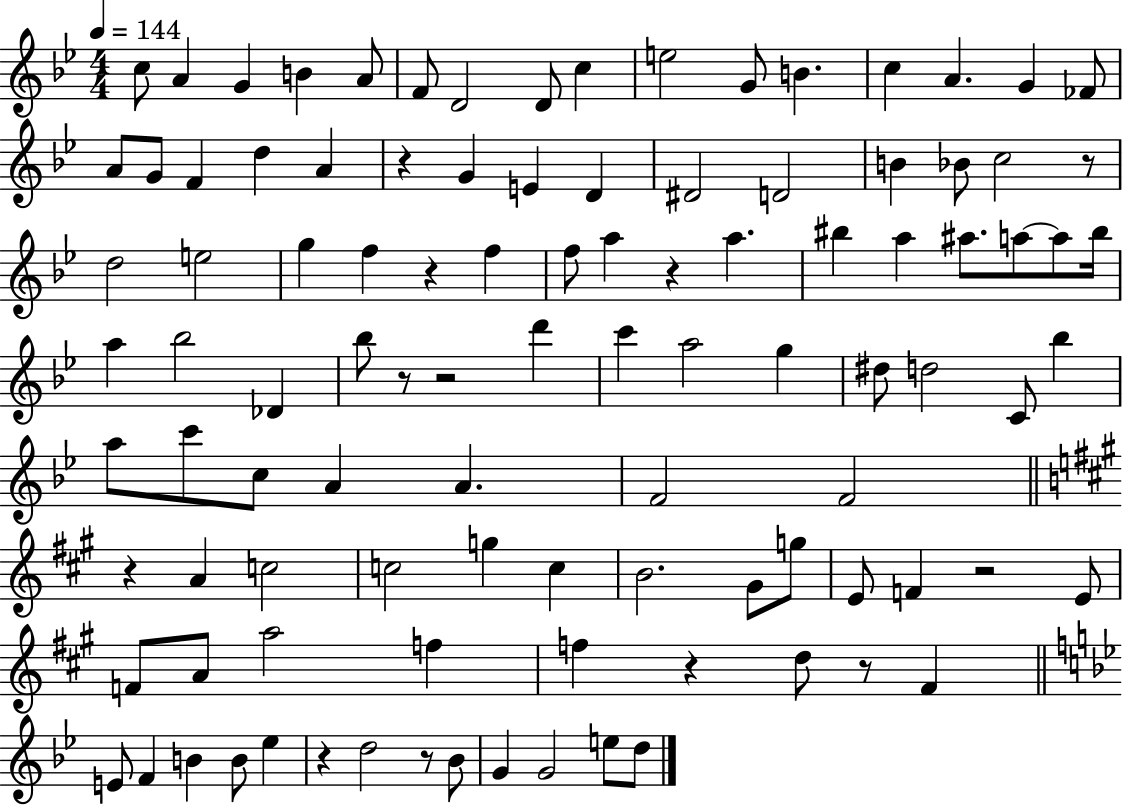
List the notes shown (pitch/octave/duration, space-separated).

C5/e A4/q G4/q B4/q A4/e F4/e D4/h D4/e C5/q E5/h G4/e B4/q. C5/q A4/q. G4/q Fb4/e A4/e G4/e F4/q D5/q A4/q R/q G4/q E4/q D4/q D#4/h D4/h B4/q Bb4/e C5/h R/e D5/h E5/h G5/q F5/q R/q F5/q F5/e A5/q R/q A5/q. B#5/q A5/q A#5/e. A5/e A5/e B#5/s A5/q Bb5/h Db4/q Bb5/e R/e R/h D6/q C6/q A5/h G5/q D#5/e D5/h C4/e Bb5/q A5/e C6/e C5/e A4/q A4/q. F4/h F4/h R/q A4/q C5/h C5/h G5/q C5/q B4/h. G#4/e G5/e E4/e F4/q R/h E4/e F4/e A4/e A5/h F5/q F5/q R/q D5/e R/e F#4/q E4/e F4/q B4/q B4/e Eb5/q R/q D5/h R/e Bb4/e G4/q G4/h E5/e D5/e